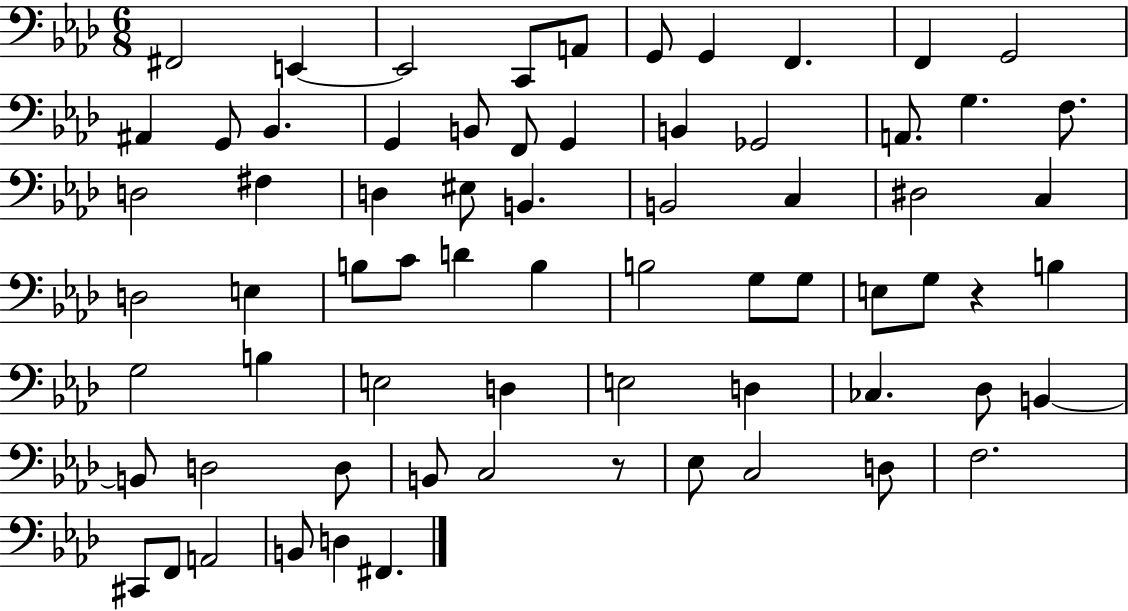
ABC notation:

X:1
T:
M:6/8
L:1/8
K:Ab clef=bass
^F,,4 =E,,2- | =E,,4 C,, =A,, | G,, G,,2 F,,3 | F,,2 G,,4 |
^A,,2 G,, B,,3 | G,,2 =B,, F,, G,,2 | =B,,2 _G,,4 | =A,,3/2 G,3 F,3/2 |
=D,4 ^F,2 | =D,2 ^E, =B,,3 | =B,,4 C,2 | ^D,4 C,2 |
=D,4 =E,2 | =B, C =D2 =B,2 | =B,4 G, G, | =E, G, z2 =B,2 |
G,4 =B,2 | =E,4 =D,2 | =E,4 =D,2 | _C,3 D, =B,,2- |
=B,, =D,4 =D, | =B,, C,4 z | E, C,4 =D, | F,6 |
^C,, F,, =A,,4 | =B,, =D,2 ^F,,3 |]